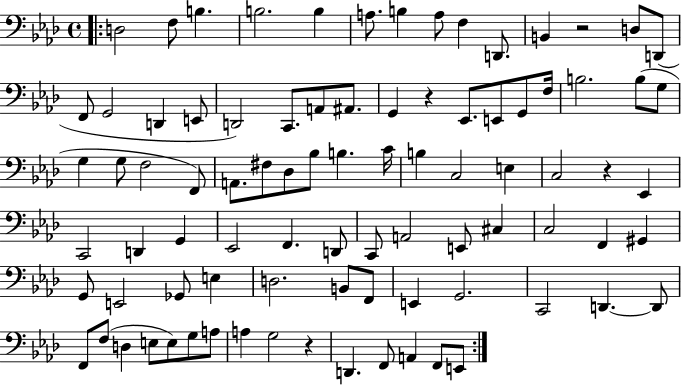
D3/h F3/e B3/q. B3/h. B3/q A3/e. B3/q A3/e F3/q D2/e. B2/q R/h D3/e D2/e F2/e G2/h D2/q E2/e D2/h C2/e. A2/e A#2/e. G2/q R/q Eb2/e. E2/e G2/e F3/s B3/h. B3/e G3/e G3/q G3/e F3/h F2/e A2/e. F#3/e Db3/e Bb3/e B3/q. C4/s B3/q C3/h E3/q C3/h R/q Eb2/q C2/h D2/q G2/q Eb2/h F2/q. D2/e C2/e A2/h E2/e C#3/q C3/h F2/q G#2/q G2/e E2/h Gb2/e E3/q D3/h. B2/e F2/e E2/q G2/h. C2/h D2/q. D2/e F2/e F3/e D3/q E3/e E3/e G3/e A3/e A3/q G3/h R/q D2/q. F2/e A2/q F2/e E2/e